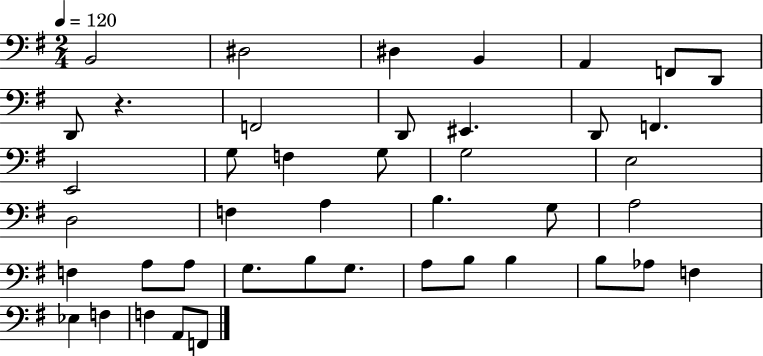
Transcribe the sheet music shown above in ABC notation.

X:1
T:
M:2/4
L:1/8
Q:1/4=120
K:G clef=bass
B,,4 | ^D,4 | ^D,2 B,,2 | A,,2 =F,, D,, |
D,, z3 | =F,,4 | D,, ^E,,3 | D,, =F,,3 |
E,,4 | G, =F,2 G, | G,4 | E,4 |
D,4 | =F,2 A,2 | B,3 G, | A,4 |
=F,2 A, A, | G,3/2 B, G,3/2 | A, B, B,2 | B, _A, =F,2 |
_E,2 =F,2 | =F,2 A,, =F,, |]